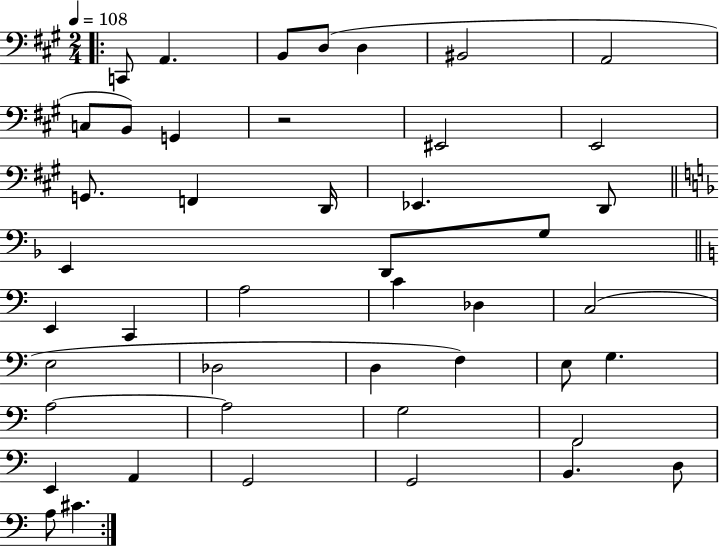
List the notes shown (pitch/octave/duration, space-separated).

C2/e A2/q. B2/e D3/e D3/q B#2/h A2/h C3/e B2/e G2/q R/h E#2/h E2/h G2/e. F2/q D2/s Eb2/q. D2/e E2/q D2/e G3/e E2/q C2/q A3/h C4/q Db3/q C3/h E3/h Db3/h D3/q F3/q E3/e G3/q. A3/h A3/h G3/h F2/h E2/q A2/q G2/h G2/h B2/q. D3/e A3/e C#4/q.